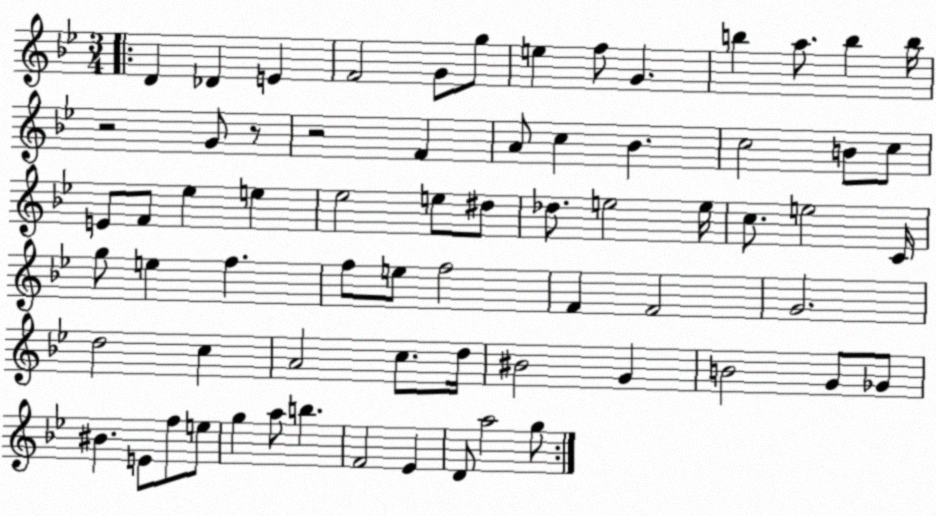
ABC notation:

X:1
T:
M:3/4
L:1/8
K:Bb
|: D2 _D2 =E2 | F4 G g | =e2 f G3 | =b2 a3/2 =b2 =b/2 |
z4 G z | z4 F2 | A c2 B3 | c4 =B c |
=E F _e2 =e2 | e4 =e ^d | _d3/2 =e4 =e/2 | c3/2 =e4 C/2 |
g =e2 f3 | f =e f4 | F2 F4 | G6 |
d4 c2 | A4 c3/2 d/2 | ^B4 G2 | =B4 G _G |
^B3 =E f =e | g2 a =b3 | F4 E2 | D a4 g :|